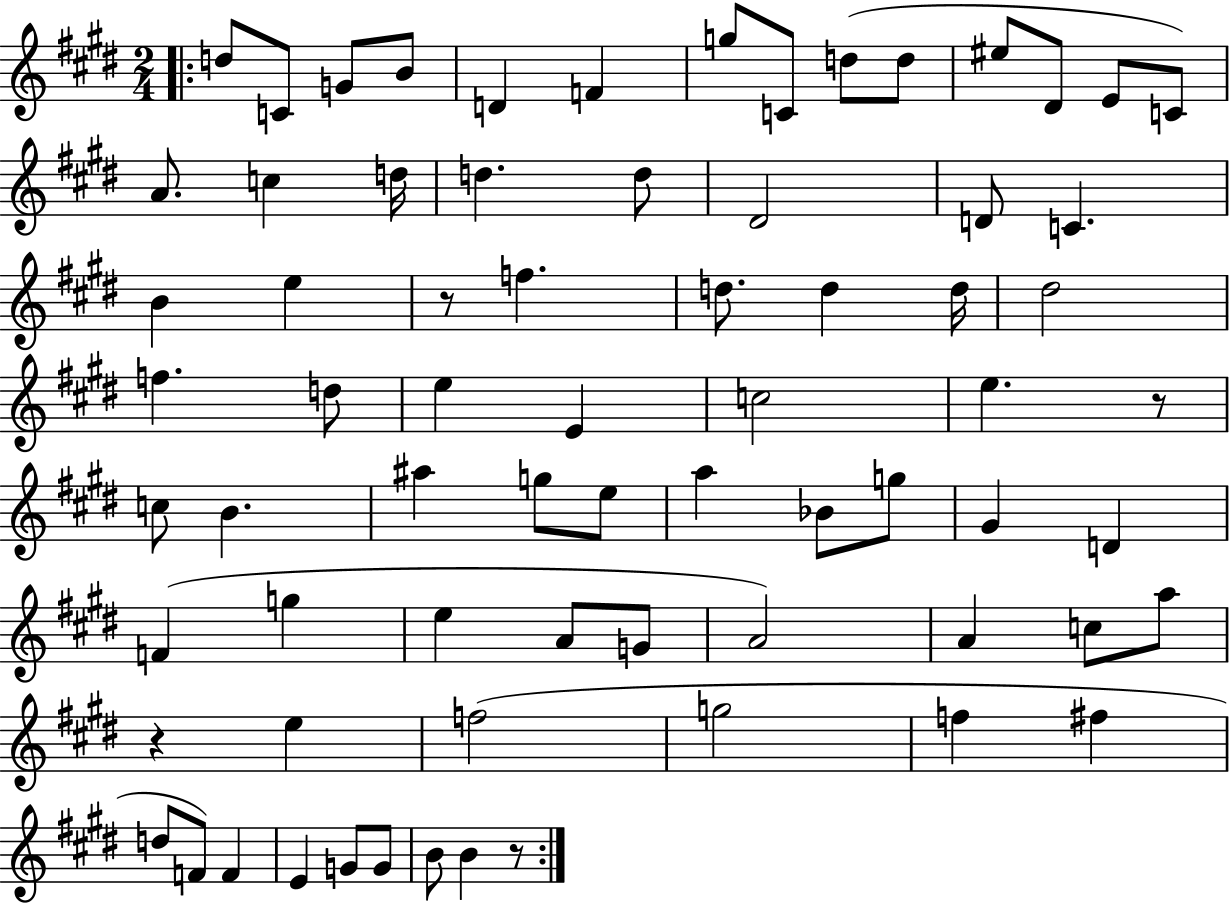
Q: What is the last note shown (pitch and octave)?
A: B4